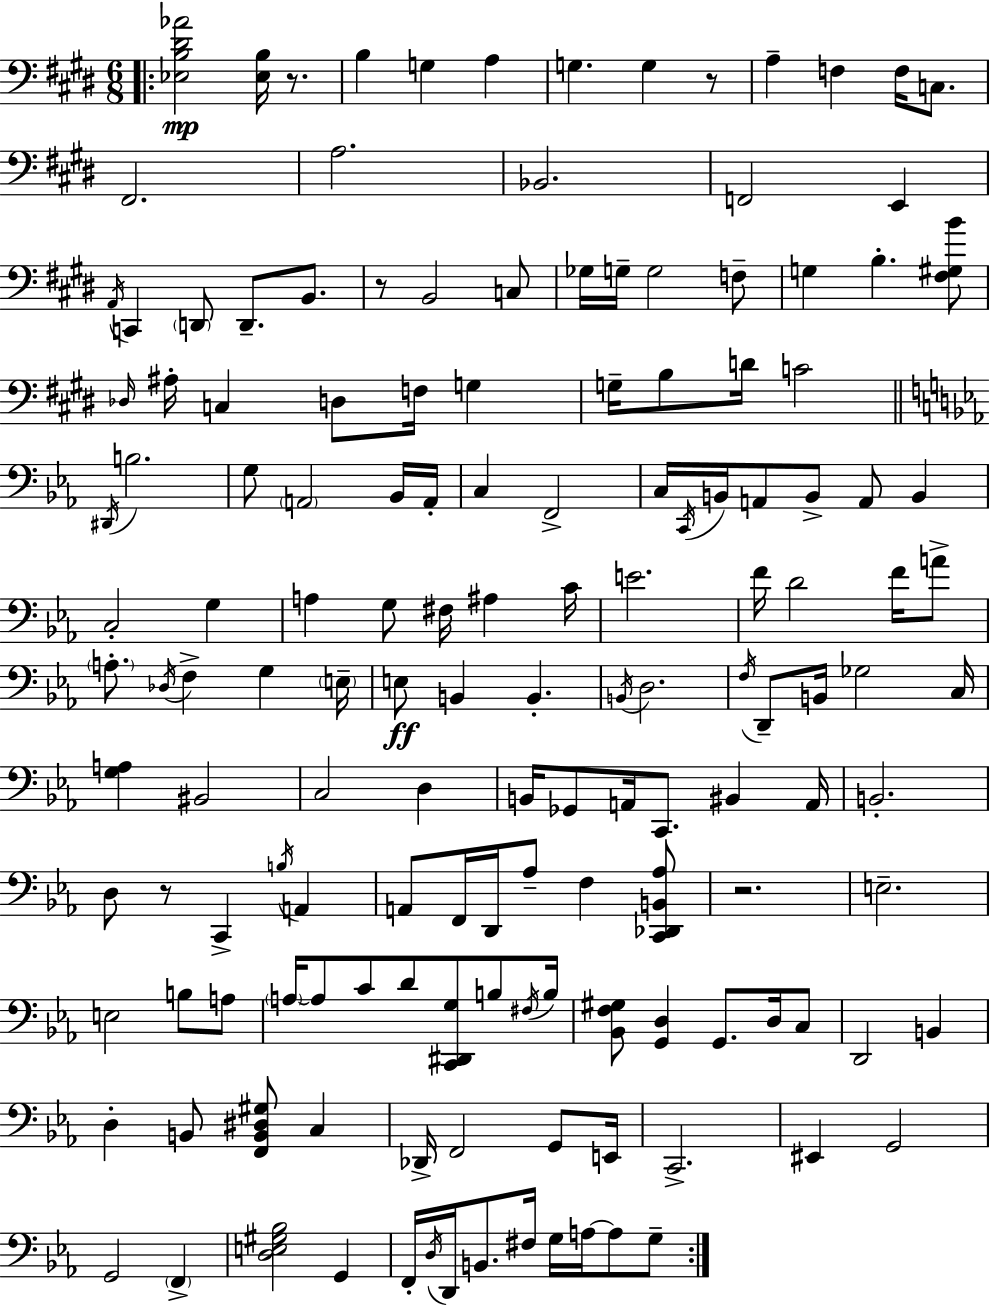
X:1
T:
M:6/8
L:1/8
K:E clef=bass
|: !mp![_E,B,D_A]4 [_E,B,]/2 z3/2 | B,2 =G,2 A,2 | =G,3 =G,2 z | !tenuto!A,2 =F,2 =F,/2 =C,3/2 |
F,,6 | A,6 | _B,,6 | =F,,4 E,,2 |
{/A,,/2} =C,,2 =D,, !tenuto!=D,,3/2 B,,3/2 | z B,,4 =C, | _G,/2 !tenuto!=G,/2 =G,4 !tenuto!=F, | =G,2 .B,3 [F,^G,B] |
{_D,/2} .^A,/2 =C,2 =D, =F,/2 =G,2 | !tenuto!=G,/2 B, =D/2 =C4 ||
K:Eb clef=bass
{/^D,,/2} =B,6 | G, =A,,4 B,,/2 .=A,,/2 | C,2 !accent!F,,4 | C,/2 {/C,,/2} =B,,/2 =A,, !accent!=B,, =A,, =B,,2 |
.C,4 G,2 | =A,2 G, ^F,/2 ^A,2 C/2 | =E6 | F/2 D4 F/2 !accent!=A |
.=A,3/2 {/_D,/2} !accent!F,2 G,2 !tenuto!=E,/2 | !ff!=E, =B,,2 .=B,,3 | {/=B,,/2} D,6 | {/F,/2} !tenuto!D,, =B,,/2 _G,4 C,/2 |
[G,=A,]2 ^B,,4 | C,4 D,2 | =B,,/2 _G,, =A,,/2 C,,3/2 ^B,,2 =A,,/2 | .=B,,6 |
D, z !accent!C,,2 {/=B,/2} =A,,2 | =A,, F,,/2 D,,/2 !tenuto!_A, F,2 [C,,_D,,=B,,_A,] | z6 | !tenuto!=E,6 |
=E,4 =B, =A, | =A,/2- =A, C D [C,,^D,,G,] =B, {/^F,/2} =B,/2 | [B,,F,^G,] [=G,,D,]2 =G,,3/2 D,/2 C, | D,,4 =B,,2 |
.D,2 =B,, [F,,=B,,^D,^G,] C,2 | !accent!_D,,/2 F,,4 G,, =E,,/2 | !accent!C,,6 | ^E,,2 G,,4 |
G,,4 !accent!F,,2 | [D,=E,^G,B,]4 =G,,2 | .F,,/2 {/D,/2} D,,/2 =B,,3/2 ^F,/2 G,/2 =A,/2- =A, !tenuto!G, :|